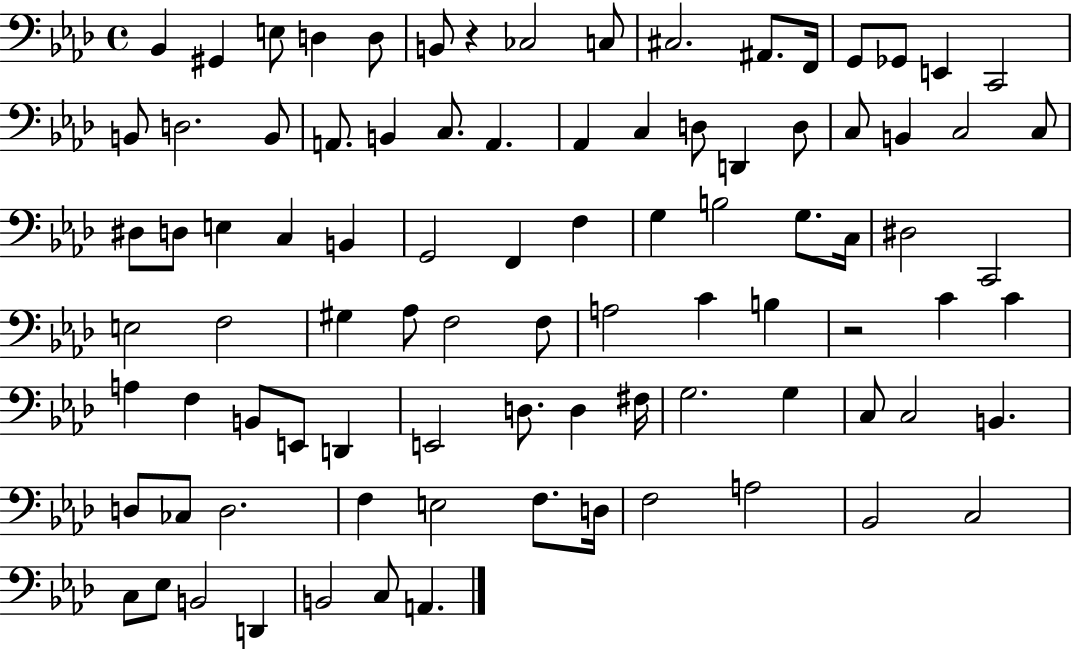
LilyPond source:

{
  \clef bass
  \time 4/4
  \defaultTimeSignature
  \key aes \major
  bes,4 gis,4 e8 d4 d8 | b,8 r4 ces2 c8 | cis2. ais,8. f,16 | g,8 ges,8 e,4 c,2 | \break b,8 d2. b,8 | a,8. b,4 c8. a,4. | aes,4 c4 d8 d,4 d8 | c8 b,4 c2 c8 | \break dis8 d8 e4 c4 b,4 | g,2 f,4 f4 | g4 b2 g8. c16 | dis2 c,2 | \break e2 f2 | gis4 aes8 f2 f8 | a2 c'4 b4 | r2 c'4 c'4 | \break a4 f4 b,8 e,8 d,4 | e,2 d8. d4 fis16 | g2. g4 | c8 c2 b,4. | \break d8 ces8 d2. | f4 e2 f8. d16 | f2 a2 | bes,2 c2 | \break c8 ees8 b,2 d,4 | b,2 c8 a,4. | \bar "|."
}